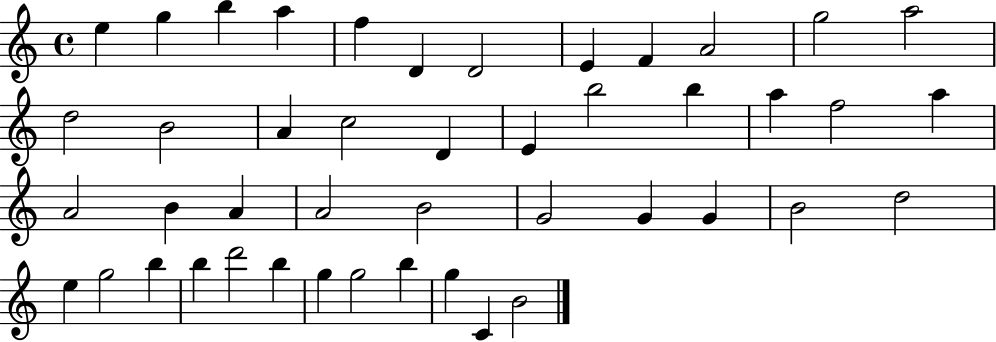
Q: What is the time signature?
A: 4/4